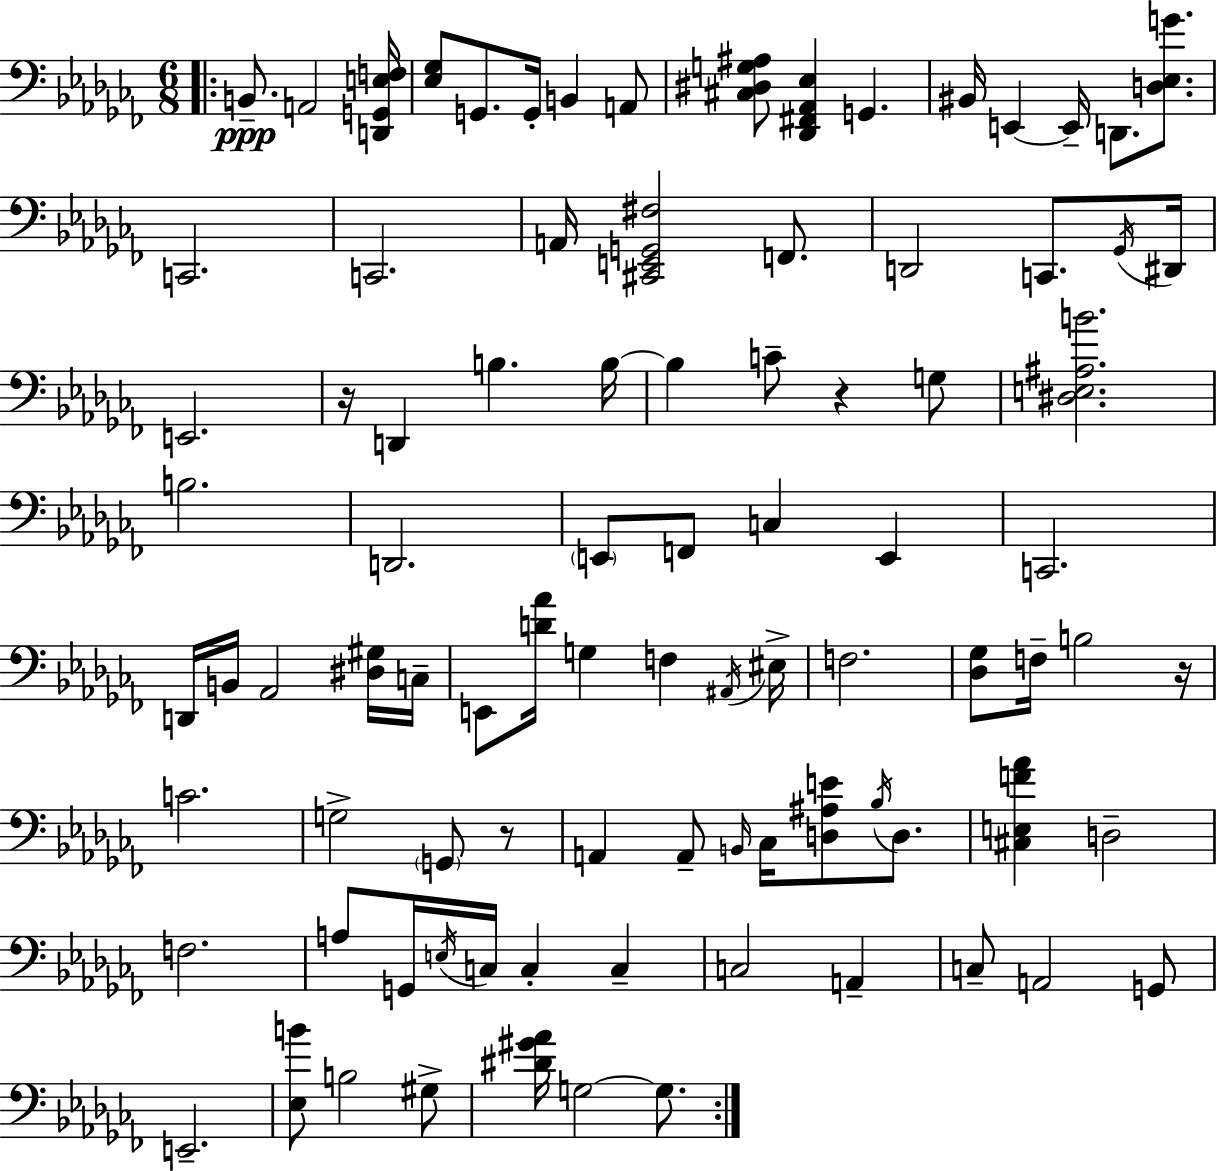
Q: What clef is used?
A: bass